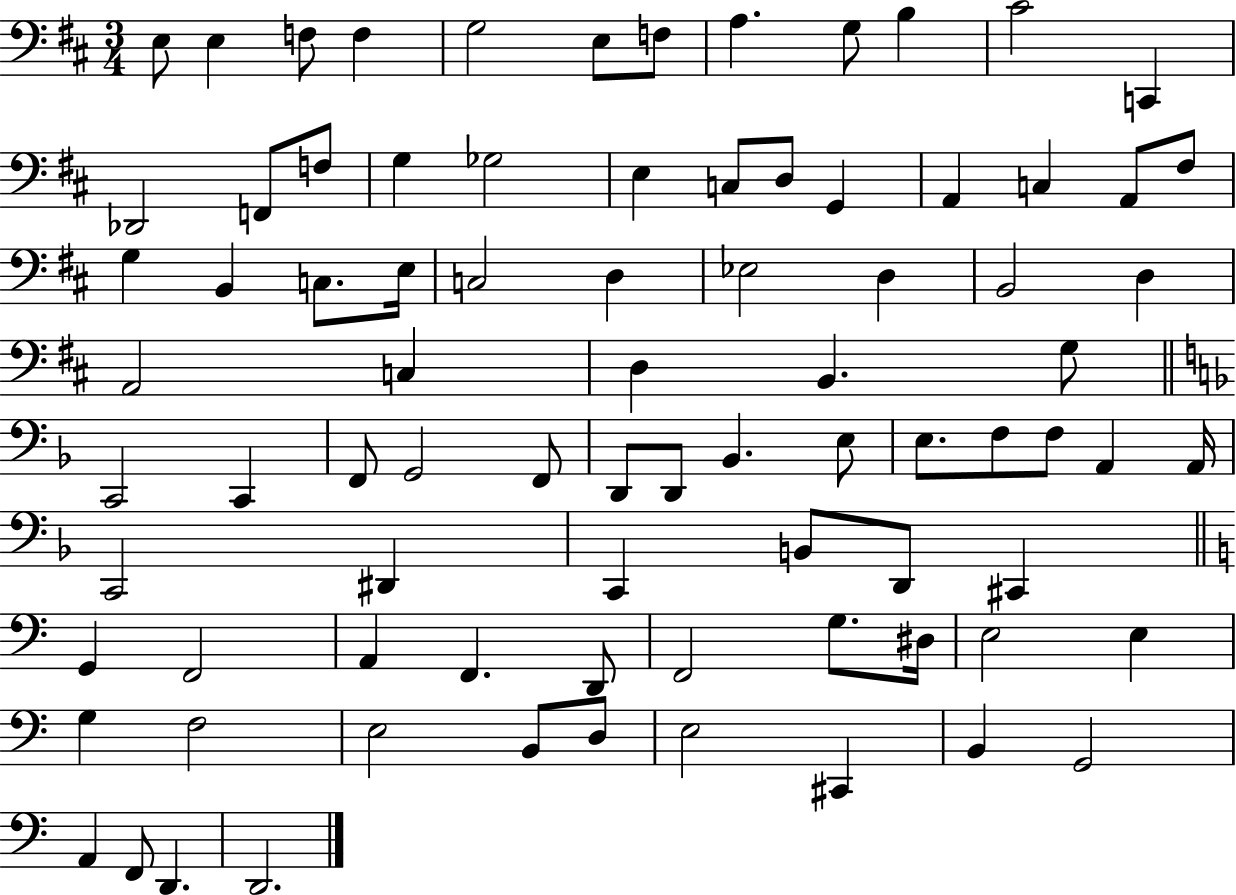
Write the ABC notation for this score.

X:1
T:
M:3/4
L:1/8
K:D clef=bass
E, E,2 =F, =F,2 | G,4 E, =F, | A,3 G, B,2 | C4 =C,,2 |
_D,,4 =F,, =F, | G,2 _G,4 | E,2 =C, D, G,,2 | A,,2 =C,2 A,, F, |
G,2 B,,2 =C,3/2 E,/2 | =C,4 D,2 | _E,4 D,2 | B,,4 D,2 |
A,,4 =C,2 | D,2 B,,3 G, ||
K:Dm clef=bass
C,,4 C,,2 | F,, G,,4 F,, | D,, D,, B,,3 E, | E,3/2 F, F, A,,2 A,,/2 |
C,,4 ^D,,2 | C,,2 =B,, D,, ^C,,2 ||
K:Am clef=bass
G,,2 F,,4 | A,,2 F,,3 D,, | F,,4 G,3/2 ^D,/2 | E,4 E,2 |
G,2 F,4 | E,4 B,, D, | E,4 ^C,,2 | B,,2 G,,4 |
A,,2 F,, D,,3 | D,,6 |]